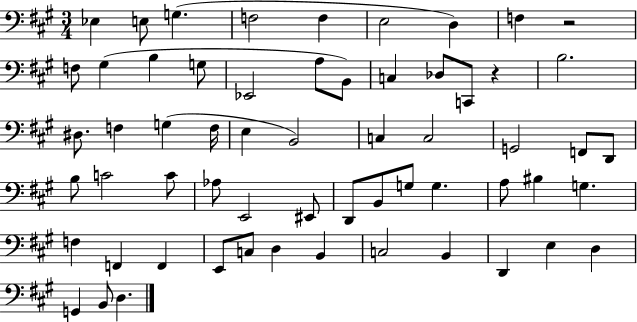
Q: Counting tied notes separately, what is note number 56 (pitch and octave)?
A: G2